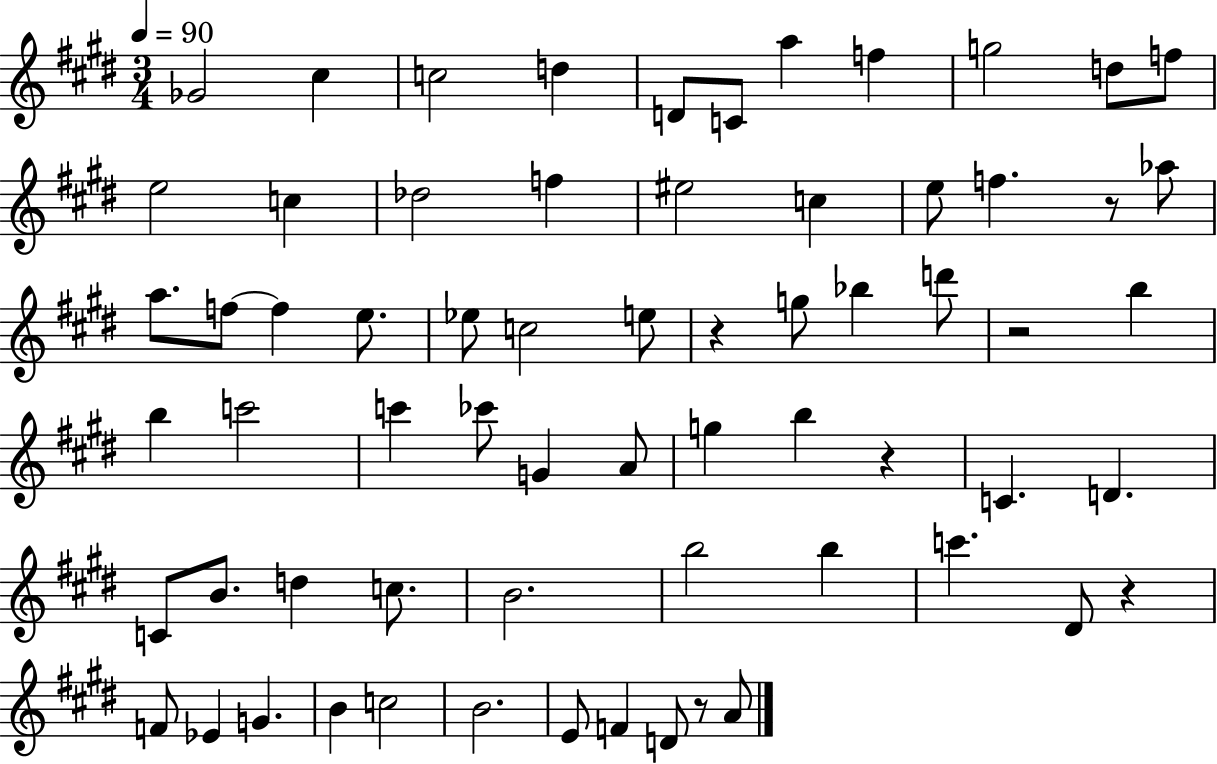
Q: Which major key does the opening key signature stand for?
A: E major